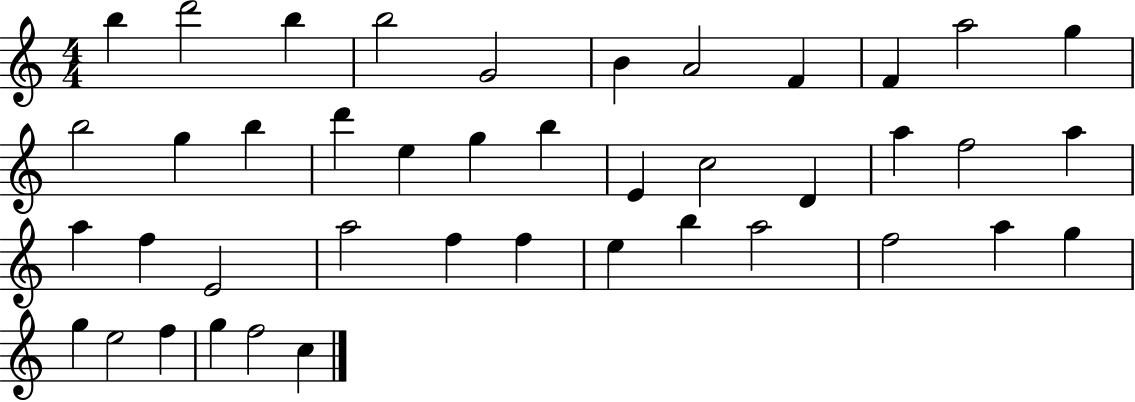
B5/q D6/h B5/q B5/h G4/h B4/q A4/h F4/q F4/q A5/h G5/q B5/h G5/q B5/q D6/q E5/q G5/q B5/q E4/q C5/h D4/q A5/q F5/h A5/q A5/q F5/q E4/h A5/h F5/q F5/q E5/q B5/q A5/h F5/h A5/q G5/q G5/q E5/h F5/q G5/q F5/h C5/q